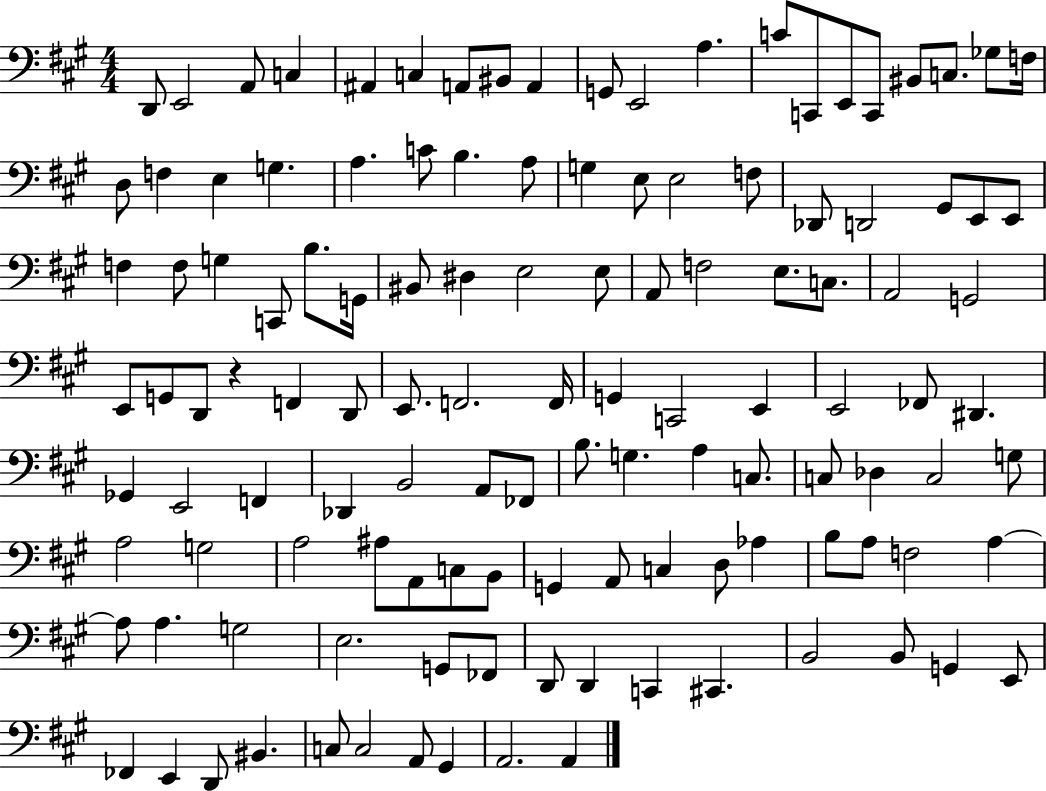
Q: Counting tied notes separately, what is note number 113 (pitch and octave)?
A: Fb2